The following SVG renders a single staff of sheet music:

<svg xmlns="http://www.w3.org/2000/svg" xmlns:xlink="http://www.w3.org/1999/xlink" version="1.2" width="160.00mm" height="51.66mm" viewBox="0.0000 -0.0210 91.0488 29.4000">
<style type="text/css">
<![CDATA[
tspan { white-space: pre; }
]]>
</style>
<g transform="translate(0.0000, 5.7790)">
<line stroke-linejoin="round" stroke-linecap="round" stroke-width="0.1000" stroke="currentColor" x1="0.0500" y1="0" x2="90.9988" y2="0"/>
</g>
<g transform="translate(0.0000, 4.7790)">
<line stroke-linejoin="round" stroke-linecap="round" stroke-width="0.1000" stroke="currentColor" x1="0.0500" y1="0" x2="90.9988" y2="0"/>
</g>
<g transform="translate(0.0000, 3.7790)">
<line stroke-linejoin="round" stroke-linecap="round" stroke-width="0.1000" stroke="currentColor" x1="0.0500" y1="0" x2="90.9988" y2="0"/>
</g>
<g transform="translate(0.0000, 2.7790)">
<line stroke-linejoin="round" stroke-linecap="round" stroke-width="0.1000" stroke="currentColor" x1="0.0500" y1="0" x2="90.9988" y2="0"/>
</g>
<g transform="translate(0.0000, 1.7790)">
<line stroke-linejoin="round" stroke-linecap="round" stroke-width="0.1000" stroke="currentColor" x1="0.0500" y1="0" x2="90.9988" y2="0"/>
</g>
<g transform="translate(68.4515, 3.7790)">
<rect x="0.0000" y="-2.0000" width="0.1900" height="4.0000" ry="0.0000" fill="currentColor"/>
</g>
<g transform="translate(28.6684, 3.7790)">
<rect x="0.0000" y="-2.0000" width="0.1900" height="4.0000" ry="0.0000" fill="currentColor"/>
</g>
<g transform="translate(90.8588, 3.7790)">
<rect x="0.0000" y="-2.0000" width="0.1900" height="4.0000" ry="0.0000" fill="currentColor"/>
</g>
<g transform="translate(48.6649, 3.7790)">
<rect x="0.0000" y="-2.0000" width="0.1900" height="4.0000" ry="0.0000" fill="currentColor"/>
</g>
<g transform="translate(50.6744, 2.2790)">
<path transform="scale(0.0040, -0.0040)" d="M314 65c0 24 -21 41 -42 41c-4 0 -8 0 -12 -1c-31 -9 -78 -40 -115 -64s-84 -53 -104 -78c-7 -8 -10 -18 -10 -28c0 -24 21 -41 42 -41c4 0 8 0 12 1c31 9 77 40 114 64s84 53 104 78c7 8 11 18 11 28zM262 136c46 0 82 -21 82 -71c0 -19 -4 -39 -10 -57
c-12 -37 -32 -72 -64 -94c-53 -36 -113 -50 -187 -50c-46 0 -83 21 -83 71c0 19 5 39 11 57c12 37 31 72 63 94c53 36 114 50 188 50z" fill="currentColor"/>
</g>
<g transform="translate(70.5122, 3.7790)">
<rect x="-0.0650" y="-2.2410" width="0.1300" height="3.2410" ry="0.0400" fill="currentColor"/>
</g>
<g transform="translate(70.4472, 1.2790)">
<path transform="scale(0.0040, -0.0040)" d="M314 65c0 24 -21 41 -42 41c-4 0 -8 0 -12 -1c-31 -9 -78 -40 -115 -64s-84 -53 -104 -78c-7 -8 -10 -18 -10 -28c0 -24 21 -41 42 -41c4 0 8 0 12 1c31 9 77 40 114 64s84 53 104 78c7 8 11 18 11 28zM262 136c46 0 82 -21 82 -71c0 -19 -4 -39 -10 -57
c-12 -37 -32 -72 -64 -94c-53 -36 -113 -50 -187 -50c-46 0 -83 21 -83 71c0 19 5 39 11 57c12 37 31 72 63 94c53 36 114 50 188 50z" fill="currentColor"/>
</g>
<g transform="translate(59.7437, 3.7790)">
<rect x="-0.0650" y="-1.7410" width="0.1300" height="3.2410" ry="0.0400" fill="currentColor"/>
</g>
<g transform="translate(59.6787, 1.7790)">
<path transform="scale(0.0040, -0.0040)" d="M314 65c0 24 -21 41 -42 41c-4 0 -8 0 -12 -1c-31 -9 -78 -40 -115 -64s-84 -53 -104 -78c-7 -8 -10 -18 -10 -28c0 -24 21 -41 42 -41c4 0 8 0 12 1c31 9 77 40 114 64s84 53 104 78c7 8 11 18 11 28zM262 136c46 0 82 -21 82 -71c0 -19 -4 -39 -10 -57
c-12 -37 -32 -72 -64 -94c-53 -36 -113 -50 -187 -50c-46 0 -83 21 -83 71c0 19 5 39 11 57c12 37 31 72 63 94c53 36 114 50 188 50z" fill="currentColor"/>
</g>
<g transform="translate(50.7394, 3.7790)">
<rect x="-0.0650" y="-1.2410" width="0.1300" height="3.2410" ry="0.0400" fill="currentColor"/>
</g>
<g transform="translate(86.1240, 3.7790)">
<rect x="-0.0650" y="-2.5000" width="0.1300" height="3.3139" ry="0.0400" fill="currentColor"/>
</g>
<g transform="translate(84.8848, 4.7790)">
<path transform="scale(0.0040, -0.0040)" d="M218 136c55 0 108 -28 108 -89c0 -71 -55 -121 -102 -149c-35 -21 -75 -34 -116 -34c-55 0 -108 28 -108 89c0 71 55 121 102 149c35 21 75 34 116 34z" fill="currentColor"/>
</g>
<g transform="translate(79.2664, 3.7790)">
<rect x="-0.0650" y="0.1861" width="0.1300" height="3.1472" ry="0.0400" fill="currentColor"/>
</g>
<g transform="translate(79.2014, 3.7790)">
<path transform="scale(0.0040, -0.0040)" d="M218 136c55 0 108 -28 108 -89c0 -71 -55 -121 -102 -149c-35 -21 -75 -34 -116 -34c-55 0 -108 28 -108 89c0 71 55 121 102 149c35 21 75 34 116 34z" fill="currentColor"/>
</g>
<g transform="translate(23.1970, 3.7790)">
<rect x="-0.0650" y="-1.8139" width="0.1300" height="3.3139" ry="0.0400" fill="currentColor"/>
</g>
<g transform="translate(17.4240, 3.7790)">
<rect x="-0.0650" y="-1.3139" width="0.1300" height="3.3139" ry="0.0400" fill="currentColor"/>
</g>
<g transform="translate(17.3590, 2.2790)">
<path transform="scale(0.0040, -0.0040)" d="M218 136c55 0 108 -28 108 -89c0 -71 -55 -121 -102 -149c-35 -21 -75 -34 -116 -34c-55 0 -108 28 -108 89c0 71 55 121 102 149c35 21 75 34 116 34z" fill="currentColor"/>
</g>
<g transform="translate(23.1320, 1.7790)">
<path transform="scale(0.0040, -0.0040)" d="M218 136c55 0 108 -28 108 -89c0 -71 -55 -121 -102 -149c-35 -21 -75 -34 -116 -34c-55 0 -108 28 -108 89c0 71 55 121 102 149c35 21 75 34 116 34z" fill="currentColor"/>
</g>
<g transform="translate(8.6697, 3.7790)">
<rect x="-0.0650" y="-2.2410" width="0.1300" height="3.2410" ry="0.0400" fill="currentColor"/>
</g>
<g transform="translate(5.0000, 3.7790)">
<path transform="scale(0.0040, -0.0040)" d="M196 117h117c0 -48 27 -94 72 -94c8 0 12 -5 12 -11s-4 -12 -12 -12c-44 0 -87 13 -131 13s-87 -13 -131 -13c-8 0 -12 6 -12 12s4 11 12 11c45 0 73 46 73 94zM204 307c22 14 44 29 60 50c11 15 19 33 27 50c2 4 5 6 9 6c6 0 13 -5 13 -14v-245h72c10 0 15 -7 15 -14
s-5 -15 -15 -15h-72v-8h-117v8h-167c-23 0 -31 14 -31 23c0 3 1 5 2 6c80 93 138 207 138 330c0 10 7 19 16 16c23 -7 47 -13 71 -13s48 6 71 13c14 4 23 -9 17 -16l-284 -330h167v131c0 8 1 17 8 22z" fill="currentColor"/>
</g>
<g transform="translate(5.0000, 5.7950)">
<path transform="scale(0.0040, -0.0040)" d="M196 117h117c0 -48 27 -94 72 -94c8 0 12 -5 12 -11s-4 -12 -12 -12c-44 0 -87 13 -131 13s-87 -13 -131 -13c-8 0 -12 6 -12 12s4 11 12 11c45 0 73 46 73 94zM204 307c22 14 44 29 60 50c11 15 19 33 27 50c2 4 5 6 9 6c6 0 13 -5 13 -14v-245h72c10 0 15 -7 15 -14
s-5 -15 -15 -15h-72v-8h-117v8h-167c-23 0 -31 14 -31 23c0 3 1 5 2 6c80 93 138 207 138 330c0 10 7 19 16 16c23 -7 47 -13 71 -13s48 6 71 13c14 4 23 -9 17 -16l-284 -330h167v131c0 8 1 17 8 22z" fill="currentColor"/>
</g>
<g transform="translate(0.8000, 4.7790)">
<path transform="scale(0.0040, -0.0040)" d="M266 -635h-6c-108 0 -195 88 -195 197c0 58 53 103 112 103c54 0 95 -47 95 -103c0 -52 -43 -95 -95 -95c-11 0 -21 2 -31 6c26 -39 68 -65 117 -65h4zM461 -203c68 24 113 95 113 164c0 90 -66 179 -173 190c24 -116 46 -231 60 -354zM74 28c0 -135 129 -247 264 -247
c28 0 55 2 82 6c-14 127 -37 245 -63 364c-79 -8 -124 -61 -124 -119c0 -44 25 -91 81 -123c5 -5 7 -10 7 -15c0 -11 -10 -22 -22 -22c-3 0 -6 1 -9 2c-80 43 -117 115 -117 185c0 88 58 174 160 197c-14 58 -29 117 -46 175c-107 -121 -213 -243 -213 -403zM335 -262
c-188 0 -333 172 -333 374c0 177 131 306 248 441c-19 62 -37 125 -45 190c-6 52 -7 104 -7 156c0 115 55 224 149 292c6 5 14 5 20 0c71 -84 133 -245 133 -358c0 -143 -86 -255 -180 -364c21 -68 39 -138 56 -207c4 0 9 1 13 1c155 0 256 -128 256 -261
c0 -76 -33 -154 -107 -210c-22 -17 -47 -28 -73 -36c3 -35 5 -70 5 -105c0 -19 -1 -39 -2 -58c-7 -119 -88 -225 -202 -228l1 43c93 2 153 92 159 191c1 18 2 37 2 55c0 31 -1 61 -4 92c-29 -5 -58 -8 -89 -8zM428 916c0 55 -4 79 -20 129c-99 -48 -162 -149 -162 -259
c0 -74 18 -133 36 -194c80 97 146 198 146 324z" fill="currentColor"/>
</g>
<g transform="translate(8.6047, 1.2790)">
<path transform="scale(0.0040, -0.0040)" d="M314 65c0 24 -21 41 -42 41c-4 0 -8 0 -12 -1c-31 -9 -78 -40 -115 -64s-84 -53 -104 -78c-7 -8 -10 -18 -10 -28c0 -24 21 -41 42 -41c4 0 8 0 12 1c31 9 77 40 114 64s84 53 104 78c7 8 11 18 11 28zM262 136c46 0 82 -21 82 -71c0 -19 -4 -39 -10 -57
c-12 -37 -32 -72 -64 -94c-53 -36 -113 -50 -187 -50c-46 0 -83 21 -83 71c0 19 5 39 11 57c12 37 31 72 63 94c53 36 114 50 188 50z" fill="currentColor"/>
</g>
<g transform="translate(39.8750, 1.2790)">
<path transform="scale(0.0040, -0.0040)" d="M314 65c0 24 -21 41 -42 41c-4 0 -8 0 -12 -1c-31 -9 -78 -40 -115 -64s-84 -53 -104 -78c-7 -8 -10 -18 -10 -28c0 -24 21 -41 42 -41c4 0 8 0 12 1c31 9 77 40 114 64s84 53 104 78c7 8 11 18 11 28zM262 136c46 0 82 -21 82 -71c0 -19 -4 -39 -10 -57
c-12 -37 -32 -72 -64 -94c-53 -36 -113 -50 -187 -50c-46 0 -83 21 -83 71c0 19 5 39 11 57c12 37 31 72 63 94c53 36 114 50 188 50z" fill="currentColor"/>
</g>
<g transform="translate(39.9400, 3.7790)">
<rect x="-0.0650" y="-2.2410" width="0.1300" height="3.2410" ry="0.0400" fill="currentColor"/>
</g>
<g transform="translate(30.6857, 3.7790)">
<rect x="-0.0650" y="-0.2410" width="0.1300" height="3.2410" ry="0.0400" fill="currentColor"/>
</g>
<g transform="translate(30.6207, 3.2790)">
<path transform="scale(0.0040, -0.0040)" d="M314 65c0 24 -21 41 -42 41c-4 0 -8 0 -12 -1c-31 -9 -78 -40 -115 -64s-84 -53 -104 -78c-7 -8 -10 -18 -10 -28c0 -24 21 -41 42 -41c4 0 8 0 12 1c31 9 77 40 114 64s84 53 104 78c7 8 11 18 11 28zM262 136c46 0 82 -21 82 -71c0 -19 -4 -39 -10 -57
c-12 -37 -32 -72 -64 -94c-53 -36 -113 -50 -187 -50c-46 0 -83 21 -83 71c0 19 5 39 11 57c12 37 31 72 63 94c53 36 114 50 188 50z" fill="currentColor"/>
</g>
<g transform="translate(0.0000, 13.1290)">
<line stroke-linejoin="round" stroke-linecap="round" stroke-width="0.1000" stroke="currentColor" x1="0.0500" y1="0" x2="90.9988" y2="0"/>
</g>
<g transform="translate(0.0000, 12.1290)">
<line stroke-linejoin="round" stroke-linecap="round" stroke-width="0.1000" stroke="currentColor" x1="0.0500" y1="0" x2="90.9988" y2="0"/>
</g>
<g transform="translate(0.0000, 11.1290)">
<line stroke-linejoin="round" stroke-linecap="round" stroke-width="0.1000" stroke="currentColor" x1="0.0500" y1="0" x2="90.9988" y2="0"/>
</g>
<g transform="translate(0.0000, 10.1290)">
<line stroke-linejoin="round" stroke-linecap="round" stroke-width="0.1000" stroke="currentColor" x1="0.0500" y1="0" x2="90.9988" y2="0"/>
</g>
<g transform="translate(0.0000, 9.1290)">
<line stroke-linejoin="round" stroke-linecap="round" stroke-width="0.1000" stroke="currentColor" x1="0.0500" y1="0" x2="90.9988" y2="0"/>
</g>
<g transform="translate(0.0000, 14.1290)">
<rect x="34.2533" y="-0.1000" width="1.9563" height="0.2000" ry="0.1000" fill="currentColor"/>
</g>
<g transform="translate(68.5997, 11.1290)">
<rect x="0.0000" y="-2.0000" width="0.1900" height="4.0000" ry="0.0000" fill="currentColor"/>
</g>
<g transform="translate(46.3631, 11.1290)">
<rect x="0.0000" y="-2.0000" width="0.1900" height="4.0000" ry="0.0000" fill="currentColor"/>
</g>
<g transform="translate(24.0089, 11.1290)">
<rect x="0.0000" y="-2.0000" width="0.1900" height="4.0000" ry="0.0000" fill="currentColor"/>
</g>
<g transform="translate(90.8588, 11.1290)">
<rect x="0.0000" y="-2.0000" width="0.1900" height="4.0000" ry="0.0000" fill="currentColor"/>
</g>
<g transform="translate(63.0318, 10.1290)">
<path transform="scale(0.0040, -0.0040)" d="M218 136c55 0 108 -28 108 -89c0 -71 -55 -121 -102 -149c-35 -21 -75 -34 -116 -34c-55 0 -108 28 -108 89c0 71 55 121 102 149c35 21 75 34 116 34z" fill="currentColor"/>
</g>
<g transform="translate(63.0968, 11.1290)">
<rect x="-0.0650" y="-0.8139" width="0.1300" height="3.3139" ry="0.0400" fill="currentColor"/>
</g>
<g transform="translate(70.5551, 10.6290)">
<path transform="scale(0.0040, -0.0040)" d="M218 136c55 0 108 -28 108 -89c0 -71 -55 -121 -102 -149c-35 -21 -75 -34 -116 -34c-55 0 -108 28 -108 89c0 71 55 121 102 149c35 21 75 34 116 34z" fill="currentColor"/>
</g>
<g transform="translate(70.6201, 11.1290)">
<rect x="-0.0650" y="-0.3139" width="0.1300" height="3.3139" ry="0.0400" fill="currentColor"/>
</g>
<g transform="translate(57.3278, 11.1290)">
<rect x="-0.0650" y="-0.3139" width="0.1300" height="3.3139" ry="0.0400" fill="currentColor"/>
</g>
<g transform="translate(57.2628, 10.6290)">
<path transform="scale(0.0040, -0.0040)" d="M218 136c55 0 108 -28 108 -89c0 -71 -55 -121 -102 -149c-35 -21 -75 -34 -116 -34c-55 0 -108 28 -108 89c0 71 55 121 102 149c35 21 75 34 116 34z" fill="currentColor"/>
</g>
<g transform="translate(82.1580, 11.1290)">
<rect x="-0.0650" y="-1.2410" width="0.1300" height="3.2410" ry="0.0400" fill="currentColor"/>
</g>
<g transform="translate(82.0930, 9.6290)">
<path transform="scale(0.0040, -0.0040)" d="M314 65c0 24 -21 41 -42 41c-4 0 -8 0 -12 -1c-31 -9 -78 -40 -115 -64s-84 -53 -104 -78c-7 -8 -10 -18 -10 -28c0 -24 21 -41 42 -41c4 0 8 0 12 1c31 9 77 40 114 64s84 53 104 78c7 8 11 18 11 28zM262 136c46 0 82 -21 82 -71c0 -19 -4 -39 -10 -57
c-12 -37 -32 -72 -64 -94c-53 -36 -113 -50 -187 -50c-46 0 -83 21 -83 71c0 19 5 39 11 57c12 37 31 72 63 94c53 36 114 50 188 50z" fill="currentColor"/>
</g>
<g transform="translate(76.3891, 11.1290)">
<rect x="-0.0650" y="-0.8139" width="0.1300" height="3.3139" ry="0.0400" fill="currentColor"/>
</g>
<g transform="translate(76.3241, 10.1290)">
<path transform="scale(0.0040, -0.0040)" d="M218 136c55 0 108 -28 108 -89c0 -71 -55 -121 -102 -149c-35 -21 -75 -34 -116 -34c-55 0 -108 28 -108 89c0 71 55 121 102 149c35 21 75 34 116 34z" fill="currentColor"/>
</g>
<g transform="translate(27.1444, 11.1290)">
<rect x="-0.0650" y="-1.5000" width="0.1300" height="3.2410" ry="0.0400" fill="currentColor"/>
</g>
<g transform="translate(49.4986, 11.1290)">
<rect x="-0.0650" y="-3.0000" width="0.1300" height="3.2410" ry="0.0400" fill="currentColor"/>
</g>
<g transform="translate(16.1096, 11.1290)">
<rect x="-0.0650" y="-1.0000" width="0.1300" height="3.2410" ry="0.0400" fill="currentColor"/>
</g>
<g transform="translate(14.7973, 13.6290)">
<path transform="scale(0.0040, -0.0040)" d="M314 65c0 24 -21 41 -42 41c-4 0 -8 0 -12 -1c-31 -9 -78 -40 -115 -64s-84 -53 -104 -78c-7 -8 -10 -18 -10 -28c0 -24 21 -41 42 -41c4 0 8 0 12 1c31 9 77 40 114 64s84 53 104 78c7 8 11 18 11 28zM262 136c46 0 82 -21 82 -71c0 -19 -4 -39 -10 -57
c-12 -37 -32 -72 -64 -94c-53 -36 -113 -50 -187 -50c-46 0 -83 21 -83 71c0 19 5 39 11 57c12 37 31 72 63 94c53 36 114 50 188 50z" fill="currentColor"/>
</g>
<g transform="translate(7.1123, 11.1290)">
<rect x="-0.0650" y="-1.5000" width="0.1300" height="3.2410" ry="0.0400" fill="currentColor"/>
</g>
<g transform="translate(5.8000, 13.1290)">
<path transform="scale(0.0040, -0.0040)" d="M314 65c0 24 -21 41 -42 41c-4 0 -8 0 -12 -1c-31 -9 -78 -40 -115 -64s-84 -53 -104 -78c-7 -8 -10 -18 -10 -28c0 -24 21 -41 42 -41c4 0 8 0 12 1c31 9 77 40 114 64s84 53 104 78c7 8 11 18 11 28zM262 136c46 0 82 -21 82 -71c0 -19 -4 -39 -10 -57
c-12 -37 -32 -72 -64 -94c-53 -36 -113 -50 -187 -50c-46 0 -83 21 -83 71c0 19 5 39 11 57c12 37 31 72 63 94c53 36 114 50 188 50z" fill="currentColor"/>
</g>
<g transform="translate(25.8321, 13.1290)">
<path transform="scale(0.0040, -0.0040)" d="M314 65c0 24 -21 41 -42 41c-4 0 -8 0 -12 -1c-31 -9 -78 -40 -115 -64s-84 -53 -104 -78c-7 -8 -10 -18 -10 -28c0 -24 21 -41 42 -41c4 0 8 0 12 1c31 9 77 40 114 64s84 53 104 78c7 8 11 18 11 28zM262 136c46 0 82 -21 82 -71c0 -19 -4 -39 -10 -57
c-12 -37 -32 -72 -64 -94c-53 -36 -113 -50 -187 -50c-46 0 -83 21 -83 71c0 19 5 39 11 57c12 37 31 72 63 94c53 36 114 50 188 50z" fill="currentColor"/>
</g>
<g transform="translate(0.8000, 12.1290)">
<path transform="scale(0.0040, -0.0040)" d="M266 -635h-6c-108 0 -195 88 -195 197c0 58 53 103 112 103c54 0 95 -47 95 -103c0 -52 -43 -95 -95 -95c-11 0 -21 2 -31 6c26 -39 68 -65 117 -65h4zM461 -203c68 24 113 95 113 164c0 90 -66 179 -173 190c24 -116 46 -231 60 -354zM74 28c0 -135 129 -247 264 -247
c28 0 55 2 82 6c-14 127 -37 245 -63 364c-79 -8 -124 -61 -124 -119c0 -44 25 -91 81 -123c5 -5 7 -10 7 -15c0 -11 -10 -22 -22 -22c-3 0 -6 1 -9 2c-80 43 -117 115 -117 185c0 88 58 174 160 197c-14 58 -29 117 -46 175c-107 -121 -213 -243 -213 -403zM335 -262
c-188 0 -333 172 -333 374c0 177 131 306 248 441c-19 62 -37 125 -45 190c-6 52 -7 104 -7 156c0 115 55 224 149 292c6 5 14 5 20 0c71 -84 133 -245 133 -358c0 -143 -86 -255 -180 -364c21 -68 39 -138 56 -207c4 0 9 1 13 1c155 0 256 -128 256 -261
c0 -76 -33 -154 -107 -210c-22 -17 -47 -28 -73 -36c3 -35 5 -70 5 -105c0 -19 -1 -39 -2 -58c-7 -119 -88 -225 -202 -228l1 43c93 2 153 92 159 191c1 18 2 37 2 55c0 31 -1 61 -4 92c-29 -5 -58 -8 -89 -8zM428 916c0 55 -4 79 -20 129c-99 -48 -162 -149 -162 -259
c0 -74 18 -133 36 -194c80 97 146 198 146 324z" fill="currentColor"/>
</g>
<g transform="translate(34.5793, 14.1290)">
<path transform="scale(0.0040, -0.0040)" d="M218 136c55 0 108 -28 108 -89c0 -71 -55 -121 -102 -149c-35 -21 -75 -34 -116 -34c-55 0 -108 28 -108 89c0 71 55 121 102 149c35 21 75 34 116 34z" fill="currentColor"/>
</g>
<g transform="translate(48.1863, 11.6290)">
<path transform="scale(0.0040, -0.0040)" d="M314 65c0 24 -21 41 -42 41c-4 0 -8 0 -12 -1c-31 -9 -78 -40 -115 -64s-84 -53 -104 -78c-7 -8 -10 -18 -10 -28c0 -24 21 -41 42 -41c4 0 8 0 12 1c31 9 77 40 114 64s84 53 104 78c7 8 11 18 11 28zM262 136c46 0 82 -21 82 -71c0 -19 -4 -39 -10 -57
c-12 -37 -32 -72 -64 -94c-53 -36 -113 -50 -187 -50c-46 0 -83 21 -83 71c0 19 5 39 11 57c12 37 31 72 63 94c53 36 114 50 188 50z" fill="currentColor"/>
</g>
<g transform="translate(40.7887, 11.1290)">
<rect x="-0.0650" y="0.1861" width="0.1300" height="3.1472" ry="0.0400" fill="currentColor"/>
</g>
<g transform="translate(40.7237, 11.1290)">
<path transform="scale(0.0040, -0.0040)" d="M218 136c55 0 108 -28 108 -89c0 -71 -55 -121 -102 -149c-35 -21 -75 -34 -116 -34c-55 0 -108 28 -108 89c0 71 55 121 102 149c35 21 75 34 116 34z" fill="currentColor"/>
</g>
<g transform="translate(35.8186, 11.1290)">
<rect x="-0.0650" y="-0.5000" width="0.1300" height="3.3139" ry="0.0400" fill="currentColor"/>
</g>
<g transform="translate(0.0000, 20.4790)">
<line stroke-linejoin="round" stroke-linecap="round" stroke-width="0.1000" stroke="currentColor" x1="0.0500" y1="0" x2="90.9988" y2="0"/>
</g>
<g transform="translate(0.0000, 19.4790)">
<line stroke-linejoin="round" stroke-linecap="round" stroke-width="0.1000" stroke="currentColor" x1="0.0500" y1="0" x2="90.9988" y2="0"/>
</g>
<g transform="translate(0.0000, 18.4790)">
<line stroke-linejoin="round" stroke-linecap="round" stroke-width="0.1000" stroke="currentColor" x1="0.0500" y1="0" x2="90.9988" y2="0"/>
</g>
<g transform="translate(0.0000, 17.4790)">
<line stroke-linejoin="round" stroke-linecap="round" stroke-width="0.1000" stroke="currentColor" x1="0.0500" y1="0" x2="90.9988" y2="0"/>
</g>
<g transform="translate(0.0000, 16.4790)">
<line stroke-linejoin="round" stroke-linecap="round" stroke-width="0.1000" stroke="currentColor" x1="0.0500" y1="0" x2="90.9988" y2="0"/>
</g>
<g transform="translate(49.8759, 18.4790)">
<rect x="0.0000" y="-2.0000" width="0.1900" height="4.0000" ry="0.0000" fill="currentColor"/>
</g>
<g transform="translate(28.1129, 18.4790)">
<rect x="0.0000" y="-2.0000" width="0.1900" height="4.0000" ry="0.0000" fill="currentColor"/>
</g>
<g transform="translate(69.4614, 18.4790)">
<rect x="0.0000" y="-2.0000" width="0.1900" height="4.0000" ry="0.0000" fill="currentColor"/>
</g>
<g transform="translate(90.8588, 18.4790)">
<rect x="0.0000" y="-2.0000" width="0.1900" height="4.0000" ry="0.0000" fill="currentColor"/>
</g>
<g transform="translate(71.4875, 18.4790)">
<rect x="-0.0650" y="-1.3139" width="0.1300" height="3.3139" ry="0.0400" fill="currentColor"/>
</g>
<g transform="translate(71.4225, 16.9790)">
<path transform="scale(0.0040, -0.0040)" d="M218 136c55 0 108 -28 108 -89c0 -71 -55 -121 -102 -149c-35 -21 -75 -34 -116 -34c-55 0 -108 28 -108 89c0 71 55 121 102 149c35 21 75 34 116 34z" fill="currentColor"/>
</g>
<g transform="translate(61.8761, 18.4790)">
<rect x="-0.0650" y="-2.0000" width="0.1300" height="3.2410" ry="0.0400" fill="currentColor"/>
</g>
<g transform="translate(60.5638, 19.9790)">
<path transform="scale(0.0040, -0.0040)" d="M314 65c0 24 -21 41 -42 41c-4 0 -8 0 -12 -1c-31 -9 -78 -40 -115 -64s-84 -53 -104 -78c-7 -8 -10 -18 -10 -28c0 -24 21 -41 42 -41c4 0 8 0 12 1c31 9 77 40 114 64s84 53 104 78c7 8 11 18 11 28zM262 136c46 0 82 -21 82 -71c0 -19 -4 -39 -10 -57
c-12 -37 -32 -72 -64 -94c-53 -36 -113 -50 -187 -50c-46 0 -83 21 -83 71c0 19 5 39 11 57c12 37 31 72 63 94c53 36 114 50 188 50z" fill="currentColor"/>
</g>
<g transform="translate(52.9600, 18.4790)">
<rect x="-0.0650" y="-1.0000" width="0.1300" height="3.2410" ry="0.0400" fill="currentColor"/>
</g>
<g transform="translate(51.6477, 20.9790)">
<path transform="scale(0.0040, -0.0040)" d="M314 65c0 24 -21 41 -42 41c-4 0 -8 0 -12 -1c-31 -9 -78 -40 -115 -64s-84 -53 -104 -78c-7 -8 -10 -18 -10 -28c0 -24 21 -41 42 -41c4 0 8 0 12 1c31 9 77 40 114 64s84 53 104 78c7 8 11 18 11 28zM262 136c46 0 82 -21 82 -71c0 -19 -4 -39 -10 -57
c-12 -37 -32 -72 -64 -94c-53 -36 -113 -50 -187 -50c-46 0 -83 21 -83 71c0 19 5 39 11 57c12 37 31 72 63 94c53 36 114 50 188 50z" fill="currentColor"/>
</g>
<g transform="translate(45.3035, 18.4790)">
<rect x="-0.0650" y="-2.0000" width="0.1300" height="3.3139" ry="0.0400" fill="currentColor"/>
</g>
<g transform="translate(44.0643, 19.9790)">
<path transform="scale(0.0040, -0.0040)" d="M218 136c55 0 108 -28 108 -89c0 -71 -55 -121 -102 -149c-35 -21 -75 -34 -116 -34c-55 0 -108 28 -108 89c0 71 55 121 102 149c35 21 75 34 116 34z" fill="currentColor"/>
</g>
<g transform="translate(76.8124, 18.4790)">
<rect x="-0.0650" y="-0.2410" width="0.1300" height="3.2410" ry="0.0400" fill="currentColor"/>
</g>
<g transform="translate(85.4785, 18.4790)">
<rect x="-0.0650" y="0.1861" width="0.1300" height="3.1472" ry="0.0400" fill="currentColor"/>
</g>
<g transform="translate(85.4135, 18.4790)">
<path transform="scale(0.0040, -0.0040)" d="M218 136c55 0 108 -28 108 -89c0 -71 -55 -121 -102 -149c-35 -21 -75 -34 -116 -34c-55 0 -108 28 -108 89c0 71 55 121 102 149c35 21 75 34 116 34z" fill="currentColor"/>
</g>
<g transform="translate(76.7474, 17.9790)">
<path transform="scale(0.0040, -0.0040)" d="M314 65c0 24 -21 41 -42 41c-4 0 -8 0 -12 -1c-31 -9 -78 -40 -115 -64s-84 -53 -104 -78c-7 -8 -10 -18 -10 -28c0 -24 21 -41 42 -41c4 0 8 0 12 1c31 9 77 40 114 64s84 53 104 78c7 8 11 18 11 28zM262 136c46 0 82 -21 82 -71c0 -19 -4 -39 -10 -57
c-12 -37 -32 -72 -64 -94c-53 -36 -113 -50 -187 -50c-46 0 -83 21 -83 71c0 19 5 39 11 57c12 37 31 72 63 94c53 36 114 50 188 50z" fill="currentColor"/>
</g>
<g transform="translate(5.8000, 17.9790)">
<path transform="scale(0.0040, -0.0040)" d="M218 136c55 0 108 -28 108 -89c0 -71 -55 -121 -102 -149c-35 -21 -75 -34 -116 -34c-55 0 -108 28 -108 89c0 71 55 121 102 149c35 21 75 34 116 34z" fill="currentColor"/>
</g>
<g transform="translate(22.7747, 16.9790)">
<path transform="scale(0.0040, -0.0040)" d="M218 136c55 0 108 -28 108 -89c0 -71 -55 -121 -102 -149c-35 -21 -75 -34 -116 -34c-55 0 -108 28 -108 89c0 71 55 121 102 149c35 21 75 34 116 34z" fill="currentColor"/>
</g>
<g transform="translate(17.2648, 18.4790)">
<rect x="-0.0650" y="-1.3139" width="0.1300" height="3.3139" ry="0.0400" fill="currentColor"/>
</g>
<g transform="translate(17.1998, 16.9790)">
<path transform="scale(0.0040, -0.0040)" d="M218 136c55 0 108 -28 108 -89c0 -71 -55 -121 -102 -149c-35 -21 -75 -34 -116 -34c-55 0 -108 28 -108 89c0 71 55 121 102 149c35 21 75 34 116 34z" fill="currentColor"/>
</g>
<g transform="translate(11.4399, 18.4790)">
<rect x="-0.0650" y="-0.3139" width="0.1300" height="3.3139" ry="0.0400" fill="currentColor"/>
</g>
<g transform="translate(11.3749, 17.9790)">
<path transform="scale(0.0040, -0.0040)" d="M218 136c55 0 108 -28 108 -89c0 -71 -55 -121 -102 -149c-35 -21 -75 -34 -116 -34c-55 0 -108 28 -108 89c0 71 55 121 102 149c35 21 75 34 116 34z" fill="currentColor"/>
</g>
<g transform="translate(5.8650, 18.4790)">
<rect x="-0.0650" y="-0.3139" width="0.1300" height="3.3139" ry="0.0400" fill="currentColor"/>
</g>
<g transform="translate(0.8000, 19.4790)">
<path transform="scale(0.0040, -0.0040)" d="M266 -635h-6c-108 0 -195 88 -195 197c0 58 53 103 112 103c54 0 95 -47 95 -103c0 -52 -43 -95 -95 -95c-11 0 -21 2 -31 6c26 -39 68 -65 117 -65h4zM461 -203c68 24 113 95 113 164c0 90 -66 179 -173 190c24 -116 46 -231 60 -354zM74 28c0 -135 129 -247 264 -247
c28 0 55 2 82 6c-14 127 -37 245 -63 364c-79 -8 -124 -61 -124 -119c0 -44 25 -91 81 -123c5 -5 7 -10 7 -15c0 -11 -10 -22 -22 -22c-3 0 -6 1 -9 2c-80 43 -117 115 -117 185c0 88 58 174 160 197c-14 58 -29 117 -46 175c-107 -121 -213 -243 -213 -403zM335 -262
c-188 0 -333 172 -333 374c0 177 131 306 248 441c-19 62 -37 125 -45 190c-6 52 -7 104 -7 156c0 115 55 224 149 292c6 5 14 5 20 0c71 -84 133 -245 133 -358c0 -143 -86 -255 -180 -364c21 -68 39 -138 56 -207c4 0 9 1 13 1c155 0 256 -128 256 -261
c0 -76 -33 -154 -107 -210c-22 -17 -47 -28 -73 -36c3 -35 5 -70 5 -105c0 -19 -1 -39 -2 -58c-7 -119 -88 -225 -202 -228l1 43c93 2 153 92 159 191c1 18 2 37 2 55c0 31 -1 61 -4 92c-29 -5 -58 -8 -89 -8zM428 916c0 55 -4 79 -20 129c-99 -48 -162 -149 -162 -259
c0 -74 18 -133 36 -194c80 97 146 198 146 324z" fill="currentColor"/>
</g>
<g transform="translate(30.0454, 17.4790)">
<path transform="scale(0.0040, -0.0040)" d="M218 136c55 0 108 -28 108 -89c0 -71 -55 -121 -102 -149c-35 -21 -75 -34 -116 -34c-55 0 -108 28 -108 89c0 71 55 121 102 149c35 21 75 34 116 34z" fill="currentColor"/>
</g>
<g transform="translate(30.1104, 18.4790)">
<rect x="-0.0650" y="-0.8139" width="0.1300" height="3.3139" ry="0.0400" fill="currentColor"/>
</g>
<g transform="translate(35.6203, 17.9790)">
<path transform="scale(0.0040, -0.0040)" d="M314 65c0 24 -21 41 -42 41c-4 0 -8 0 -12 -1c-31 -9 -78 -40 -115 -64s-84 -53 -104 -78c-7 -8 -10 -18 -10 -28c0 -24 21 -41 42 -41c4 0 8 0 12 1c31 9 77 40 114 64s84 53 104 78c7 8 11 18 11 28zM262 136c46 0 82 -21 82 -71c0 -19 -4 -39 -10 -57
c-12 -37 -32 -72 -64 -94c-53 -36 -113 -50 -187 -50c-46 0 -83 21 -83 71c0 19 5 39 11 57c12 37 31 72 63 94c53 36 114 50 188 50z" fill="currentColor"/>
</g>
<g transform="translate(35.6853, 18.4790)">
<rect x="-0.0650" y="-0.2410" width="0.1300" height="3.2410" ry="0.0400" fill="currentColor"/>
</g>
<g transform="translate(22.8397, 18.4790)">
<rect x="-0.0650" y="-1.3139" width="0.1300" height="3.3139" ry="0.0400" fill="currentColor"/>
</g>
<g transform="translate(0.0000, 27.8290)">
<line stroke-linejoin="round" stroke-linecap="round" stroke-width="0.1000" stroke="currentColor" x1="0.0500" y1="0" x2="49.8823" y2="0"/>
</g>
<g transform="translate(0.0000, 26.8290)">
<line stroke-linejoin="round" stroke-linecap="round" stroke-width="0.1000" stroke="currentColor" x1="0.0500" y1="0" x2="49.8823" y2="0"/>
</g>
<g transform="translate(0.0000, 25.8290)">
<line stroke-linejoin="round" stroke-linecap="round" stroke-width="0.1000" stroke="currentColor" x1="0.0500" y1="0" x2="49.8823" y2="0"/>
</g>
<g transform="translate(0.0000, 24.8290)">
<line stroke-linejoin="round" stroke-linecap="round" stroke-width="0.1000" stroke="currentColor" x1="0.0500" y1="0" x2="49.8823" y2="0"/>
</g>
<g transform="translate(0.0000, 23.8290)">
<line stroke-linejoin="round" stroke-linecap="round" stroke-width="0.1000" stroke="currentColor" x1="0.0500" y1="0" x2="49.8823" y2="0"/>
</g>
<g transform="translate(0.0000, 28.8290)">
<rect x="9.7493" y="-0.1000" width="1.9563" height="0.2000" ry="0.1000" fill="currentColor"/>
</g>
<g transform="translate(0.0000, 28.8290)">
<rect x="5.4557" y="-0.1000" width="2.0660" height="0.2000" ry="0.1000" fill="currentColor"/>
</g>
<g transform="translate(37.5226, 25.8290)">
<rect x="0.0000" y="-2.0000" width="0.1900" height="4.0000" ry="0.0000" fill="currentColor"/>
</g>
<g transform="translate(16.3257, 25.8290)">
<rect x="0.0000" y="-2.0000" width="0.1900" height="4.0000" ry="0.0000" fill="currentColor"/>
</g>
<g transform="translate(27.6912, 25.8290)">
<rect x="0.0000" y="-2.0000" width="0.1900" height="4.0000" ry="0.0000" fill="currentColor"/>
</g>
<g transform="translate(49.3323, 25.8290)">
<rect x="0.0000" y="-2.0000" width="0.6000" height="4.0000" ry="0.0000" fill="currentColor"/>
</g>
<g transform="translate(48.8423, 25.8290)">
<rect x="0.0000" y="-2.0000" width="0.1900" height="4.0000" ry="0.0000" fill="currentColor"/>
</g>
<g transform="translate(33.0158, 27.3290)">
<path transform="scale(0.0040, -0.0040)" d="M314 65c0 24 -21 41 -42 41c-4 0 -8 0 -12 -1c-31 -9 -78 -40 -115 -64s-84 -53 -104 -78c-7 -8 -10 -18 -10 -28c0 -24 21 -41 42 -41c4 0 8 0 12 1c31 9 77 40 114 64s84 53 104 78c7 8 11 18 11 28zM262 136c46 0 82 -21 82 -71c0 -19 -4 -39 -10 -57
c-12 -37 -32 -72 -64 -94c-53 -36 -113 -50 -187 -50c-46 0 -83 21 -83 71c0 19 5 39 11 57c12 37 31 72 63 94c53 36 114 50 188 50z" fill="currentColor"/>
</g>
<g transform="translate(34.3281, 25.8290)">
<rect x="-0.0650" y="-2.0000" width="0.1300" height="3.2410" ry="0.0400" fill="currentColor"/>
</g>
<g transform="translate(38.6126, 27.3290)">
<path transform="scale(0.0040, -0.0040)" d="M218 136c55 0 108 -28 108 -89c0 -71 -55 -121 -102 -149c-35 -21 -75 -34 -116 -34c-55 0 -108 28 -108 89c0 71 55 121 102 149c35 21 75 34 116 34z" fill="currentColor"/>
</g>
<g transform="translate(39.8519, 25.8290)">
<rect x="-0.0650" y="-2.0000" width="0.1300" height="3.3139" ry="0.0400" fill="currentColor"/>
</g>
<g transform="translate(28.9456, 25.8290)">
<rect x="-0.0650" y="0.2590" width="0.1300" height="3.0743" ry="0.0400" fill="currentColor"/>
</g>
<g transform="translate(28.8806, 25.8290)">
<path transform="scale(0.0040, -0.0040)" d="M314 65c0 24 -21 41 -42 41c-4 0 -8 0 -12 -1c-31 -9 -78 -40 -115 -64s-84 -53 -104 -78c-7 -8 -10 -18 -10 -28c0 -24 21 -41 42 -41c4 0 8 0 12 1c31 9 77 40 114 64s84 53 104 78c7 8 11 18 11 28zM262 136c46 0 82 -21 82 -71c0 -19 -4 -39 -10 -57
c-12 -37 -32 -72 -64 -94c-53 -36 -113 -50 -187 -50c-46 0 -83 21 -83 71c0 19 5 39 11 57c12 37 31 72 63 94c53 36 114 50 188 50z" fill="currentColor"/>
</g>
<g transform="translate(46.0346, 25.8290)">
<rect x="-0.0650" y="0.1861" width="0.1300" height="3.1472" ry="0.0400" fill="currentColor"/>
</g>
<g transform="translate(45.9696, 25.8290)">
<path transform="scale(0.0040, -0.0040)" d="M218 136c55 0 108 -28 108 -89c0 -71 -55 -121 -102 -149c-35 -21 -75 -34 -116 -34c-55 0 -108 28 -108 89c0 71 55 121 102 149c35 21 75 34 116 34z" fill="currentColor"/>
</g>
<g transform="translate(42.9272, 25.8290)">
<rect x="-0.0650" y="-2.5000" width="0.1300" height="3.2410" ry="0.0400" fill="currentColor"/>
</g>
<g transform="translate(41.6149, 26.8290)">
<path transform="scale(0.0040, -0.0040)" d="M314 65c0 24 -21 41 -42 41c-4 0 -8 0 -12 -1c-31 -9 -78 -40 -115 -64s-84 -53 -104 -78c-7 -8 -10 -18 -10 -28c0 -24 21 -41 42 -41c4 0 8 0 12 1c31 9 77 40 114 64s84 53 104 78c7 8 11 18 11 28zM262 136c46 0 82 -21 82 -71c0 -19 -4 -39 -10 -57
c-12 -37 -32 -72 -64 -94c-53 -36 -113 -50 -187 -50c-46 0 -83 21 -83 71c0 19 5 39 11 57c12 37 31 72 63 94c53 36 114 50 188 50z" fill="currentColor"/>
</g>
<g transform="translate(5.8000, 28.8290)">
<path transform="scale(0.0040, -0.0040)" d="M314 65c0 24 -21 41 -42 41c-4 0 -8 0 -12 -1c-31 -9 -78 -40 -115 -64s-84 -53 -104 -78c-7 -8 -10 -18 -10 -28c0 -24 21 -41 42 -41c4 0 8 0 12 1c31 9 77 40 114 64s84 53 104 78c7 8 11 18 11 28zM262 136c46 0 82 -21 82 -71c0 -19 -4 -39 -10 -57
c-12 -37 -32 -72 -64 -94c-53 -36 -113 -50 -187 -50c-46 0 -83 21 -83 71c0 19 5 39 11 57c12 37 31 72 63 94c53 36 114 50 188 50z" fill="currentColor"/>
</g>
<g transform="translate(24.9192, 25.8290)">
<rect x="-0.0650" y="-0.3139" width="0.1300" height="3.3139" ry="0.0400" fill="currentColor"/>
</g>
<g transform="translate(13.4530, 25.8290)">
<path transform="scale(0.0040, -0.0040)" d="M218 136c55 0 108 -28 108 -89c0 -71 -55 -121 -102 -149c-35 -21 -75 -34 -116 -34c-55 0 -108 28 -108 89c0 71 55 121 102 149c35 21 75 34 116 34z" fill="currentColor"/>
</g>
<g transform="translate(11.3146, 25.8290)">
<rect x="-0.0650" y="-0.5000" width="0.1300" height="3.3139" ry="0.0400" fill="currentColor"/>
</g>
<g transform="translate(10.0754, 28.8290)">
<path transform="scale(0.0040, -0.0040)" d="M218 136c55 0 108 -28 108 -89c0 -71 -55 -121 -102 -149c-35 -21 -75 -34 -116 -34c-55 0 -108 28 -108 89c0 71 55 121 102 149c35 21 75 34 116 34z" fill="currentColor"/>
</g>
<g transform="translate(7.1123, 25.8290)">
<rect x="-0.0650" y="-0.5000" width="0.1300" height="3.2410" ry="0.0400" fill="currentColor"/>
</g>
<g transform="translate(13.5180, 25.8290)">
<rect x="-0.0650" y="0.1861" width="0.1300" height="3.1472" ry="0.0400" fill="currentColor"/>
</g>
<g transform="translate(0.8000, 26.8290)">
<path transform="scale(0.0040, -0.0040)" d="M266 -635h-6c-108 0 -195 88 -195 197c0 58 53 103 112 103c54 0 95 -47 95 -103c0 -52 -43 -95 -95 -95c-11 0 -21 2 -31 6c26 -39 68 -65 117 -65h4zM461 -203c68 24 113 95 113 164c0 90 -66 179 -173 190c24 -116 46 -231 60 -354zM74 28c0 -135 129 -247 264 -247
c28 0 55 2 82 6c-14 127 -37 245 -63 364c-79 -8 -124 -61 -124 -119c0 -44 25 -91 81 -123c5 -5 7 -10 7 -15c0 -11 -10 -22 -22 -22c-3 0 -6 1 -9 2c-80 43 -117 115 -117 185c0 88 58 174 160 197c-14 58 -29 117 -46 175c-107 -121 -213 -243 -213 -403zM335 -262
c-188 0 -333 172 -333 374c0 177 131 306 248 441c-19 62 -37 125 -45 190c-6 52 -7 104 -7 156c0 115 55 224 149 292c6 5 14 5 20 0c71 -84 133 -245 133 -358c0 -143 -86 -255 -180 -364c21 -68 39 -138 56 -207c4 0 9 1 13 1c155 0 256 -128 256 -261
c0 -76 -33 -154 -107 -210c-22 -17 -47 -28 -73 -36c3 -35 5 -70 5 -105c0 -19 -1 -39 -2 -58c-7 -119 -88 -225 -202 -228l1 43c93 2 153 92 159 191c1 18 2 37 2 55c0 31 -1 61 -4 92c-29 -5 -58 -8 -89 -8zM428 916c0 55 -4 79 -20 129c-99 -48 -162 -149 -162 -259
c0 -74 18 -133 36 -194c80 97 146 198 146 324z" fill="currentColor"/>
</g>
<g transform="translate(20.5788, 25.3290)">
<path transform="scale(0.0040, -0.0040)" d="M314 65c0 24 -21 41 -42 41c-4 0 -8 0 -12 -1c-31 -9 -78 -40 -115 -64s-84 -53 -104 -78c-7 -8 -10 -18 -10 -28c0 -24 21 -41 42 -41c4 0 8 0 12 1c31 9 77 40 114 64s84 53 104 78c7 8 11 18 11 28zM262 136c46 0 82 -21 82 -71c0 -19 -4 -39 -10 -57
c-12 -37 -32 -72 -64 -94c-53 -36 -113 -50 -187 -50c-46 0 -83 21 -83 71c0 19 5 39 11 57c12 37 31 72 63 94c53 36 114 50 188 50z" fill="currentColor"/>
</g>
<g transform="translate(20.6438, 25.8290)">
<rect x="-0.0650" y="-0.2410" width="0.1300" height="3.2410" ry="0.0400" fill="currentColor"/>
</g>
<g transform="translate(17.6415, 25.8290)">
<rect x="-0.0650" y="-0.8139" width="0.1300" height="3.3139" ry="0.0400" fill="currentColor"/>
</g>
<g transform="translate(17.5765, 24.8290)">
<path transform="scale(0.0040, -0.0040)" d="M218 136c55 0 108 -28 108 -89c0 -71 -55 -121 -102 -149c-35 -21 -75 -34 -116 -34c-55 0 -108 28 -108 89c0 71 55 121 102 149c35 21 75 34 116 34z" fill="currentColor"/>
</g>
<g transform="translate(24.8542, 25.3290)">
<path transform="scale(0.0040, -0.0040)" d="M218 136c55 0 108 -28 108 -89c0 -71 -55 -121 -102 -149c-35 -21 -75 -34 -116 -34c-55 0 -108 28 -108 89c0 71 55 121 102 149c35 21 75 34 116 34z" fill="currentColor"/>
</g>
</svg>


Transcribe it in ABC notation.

X:1
T:
M:4/4
L:1/8
K:C
g4 e2 f2 | c4 g4 | e4 f4 | g4 B2 G2 |
E4 D4 | E4 C2 B2 | A4 c2 d2 | c2 d2 e4 |
c2 c2 e2 e2 | d2 c4 F2 | D4 F4 | e2 c4 B2 |
C4 C2 B2 | d2 c4 c2 | B4 F4 | F2 G4 B2 |]